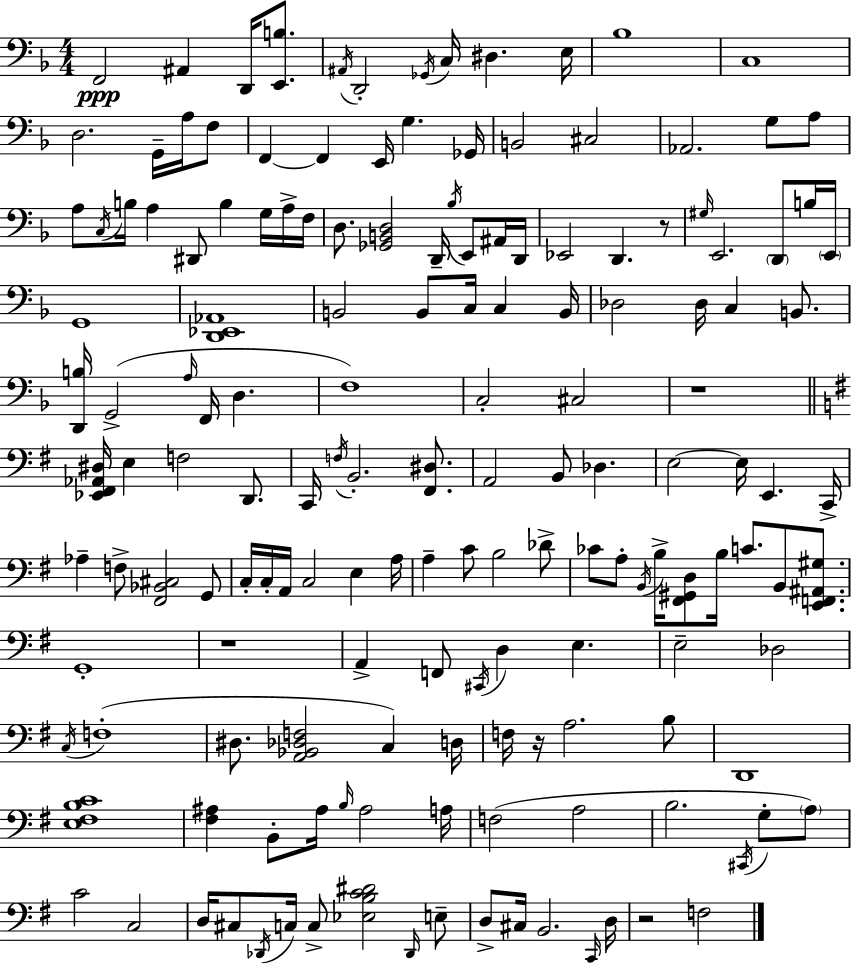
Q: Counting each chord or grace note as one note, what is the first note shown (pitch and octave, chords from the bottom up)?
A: F2